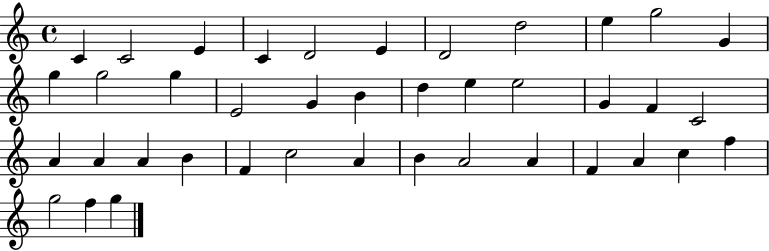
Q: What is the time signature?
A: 4/4